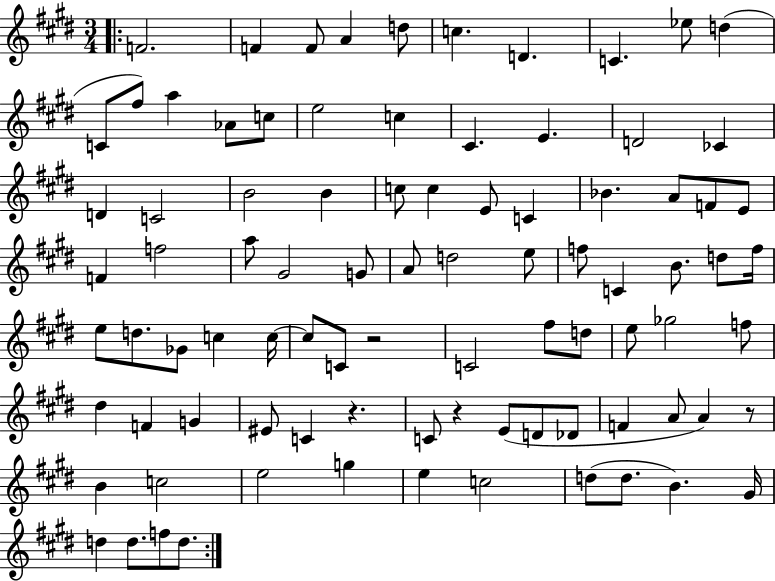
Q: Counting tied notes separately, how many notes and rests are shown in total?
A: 89